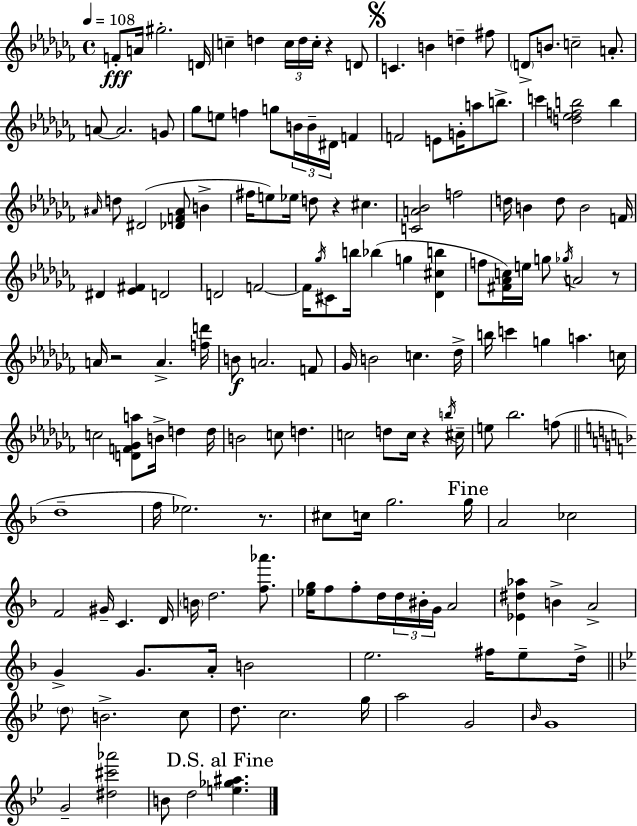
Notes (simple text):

F4/e A4/s G#5/h. D4/s C5/q D5/q 3(C5/s D5/s C5/s) R/q D4/e C4/q. B4/q D5/q F#5/e D4/e B4/e. C5/h A4/e. A4/e A4/h. G4/e Gb5/e E5/e F5/q G5/e 3(B4/s B4/s D#4/s) F4/q F4/h E4/e G4/s A5/e B5/e. C6/q [D5,Eb5,F5,B5]/h B5/q {A#4/s} D5/e D#4/h [Db4,F4,A#4]/e B4/q F#5/s E5/e Eb5/s D5/e R/q C#5/q. [C4,A4,Bb4]/h F5/h D5/s B4/q D5/e B4/h F4/s D#4/q [Eb4,F#4]/q D4/h D4/h F4/h F4/s {Gb5/s} C#4/e B5/s Bb5/q G5/q [Db4,C#5,B5]/q F5/e [F#4,Ab4,C5]/s E5/s G5/e {Gb5/s} A4/h R/e A4/s R/h A4/q. [F5,D6]/s B4/e A4/h. F4/e Gb4/s B4/h C5/q. Db5/s B5/s C6/q G5/q A5/q. C5/s C5/h [D4,F4,Gb4,A5]/e B4/s D5/q D5/s B4/h C5/e D5/q. C5/h D5/e C5/s R/q {B5/s} C#5/s E5/e Bb5/h. F5/e D5/w F5/s Eb5/h. R/e. C#5/e C5/s G5/h. G5/s A4/h Cb5/h F4/h G#4/s C4/q. D4/s B4/s D5/h. [F5,Ab6]/e. [Eb5,G5]/s F5/e F5/e D5/s 3(D5/s B#4/s G4/s) A4/h [Eb4,D#5,Ab5]/q B4/q A4/h G4/q G4/e. A4/s B4/h E5/h. F#5/s E5/e D5/s D5/e B4/h. C5/e D5/e. C5/h. G5/s A5/h G4/h {Bb4/s} G4/w G4/h [D#5,C#6,Ab6]/h B4/e D5/h [E5,Gb5,A#5]/q.